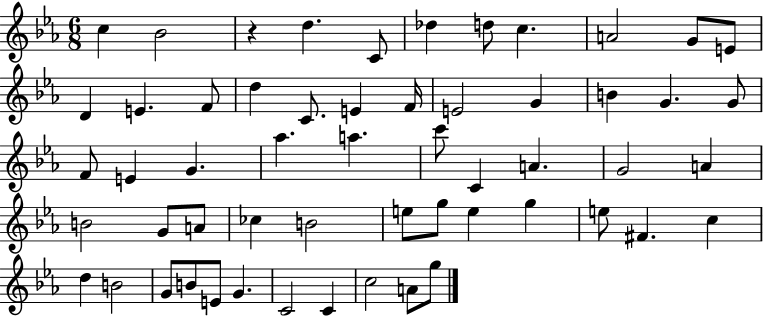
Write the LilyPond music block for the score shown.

{
  \clef treble
  \numericTimeSignature
  \time 6/8
  \key ees \major
  c''4 bes'2 | r4 d''4. c'8 | des''4 d''8 c''4. | a'2 g'8 e'8 | \break d'4 e'4. f'8 | d''4 c'8. e'4 f'16 | e'2 g'4 | b'4 g'4. g'8 | \break f'8 e'4 g'4. | aes''4. a''4. | c'''8 c'4 a'4. | g'2 a'4 | \break b'2 g'8 a'8 | ces''4 b'2 | e''8 g''8 e''4 g''4 | e''8 fis'4. c''4 | \break d''4 b'2 | g'8 b'8 e'8 g'4. | c'2 c'4 | c''2 a'8 g''8 | \break \bar "|."
}